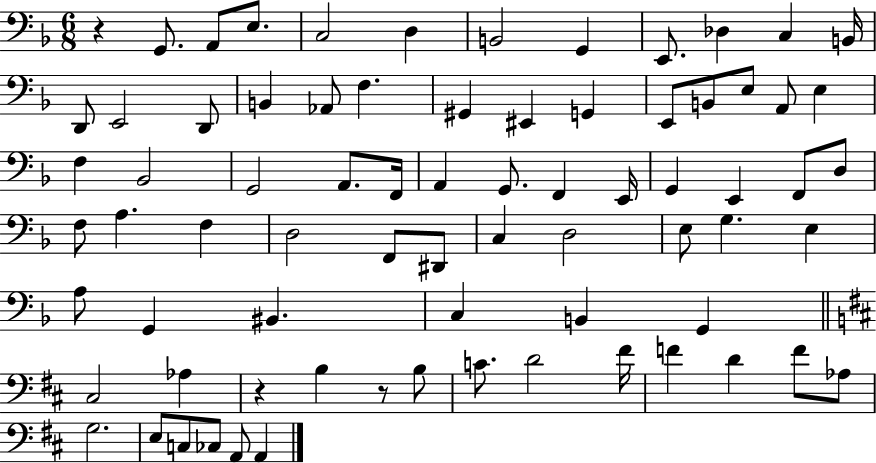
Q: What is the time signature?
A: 6/8